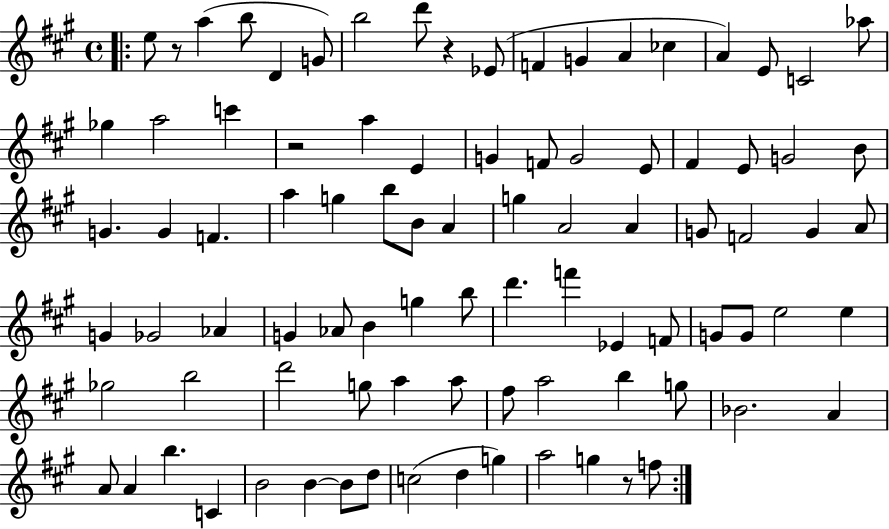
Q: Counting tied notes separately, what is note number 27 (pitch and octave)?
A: E4